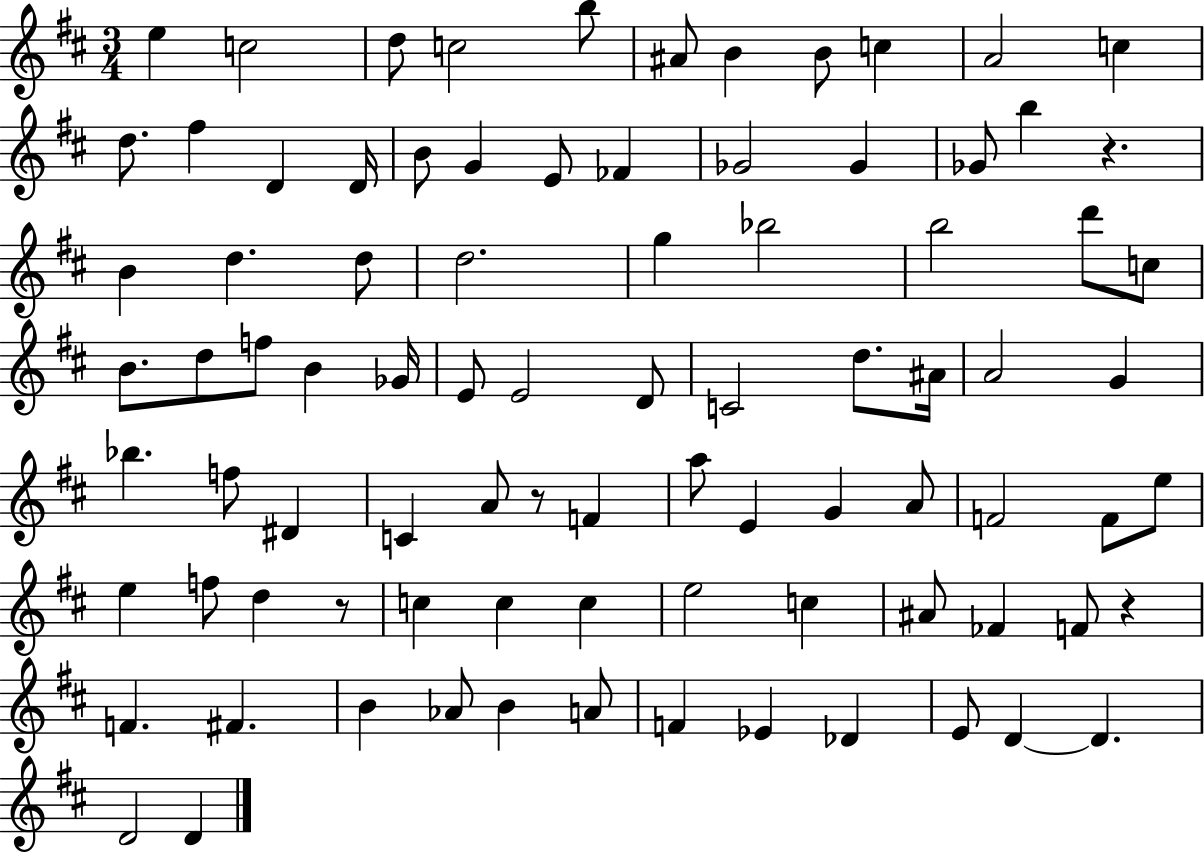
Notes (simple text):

E5/q C5/h D5/e C5/h B5/e A#4/e B4/q B4/e C5/q A4/h C5/q D5/e. F#5/q D4/q D4/s B4/e G4/q E4/e Fb4/q Gb4/h Gb4/q Gb4/e B5/q R/q. B4/q D5/q. D5/e D5/h. G5/q Bb5/h B5/h D6/e C5/e B4/e. D5/e F5/e B4/q Gb4/s E4/e E4/h D4/e C4/h D5/e. A#4/s A4/h G4/q Bb5/q. F5/e D#4/q C4/q A4/e R/e F4/q A5/e E4/q G4/q A4/e F4/h F4/e E5/e E5/q F5/e D5/q R/e C5/q C5/q C5/q E5/h C5/q A#4/e Fb4/q F4/e R/q F4/q. F#4/q. B4/q Ab4/e B4/q A4/e F4/q Eb4/q Db4/q E4/e D4/q D4/q. D4/h D4/q